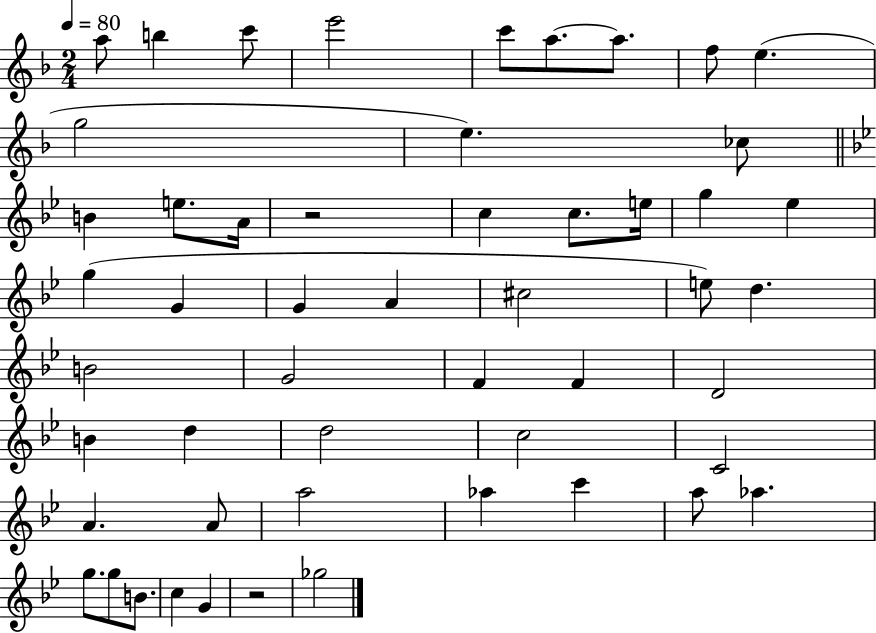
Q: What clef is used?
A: treble